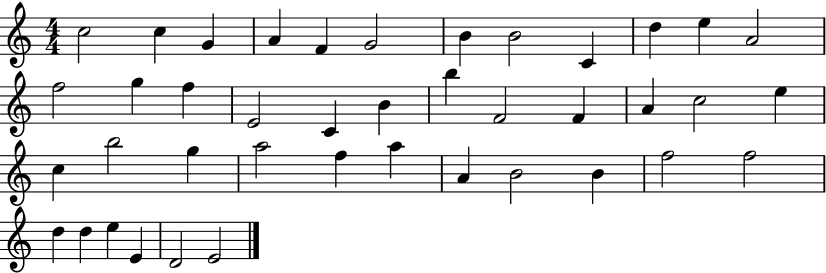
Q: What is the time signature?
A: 4/4